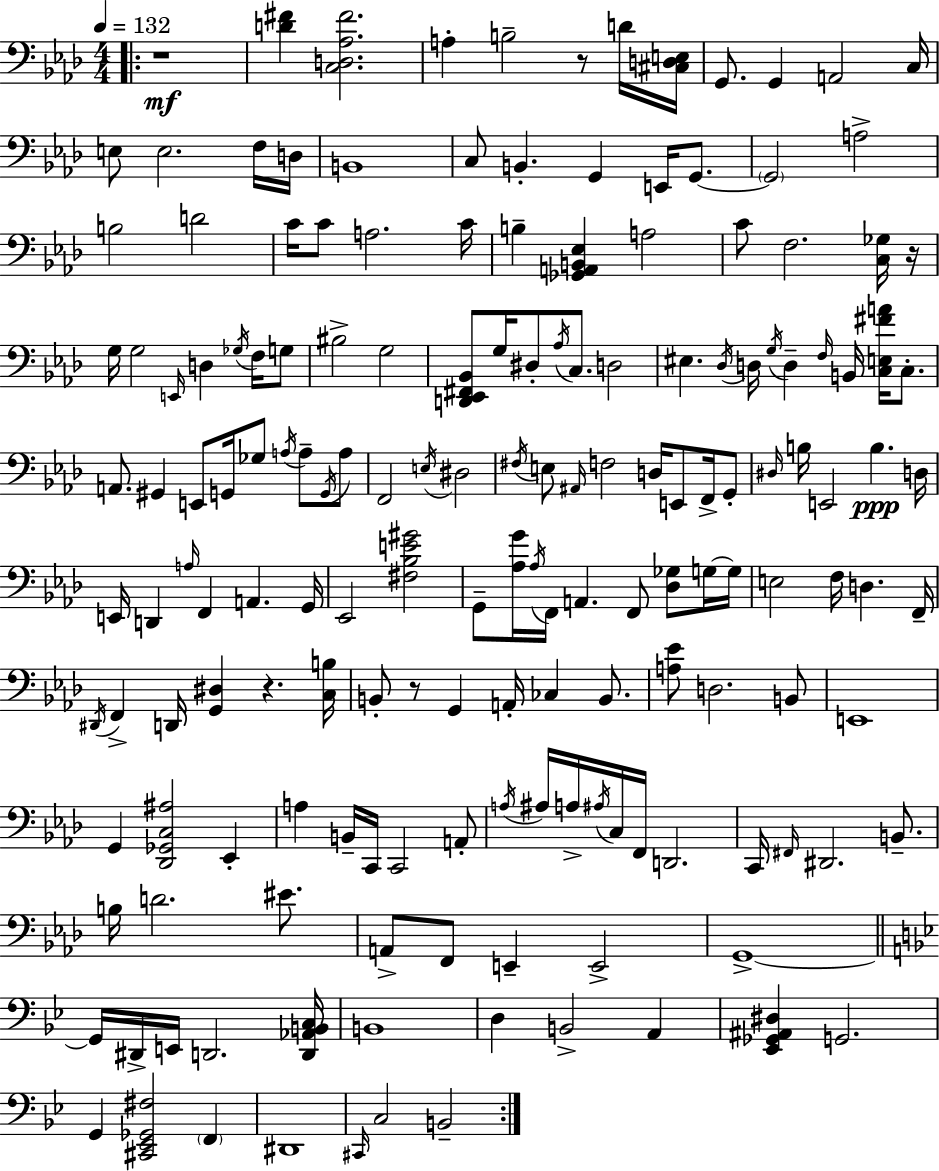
{
  \clef bass
  \numericTimeSignature
  \time 4/4
  \key aes \major
  \tempo 4 = 132
  \repeat volta 2 { \bar ".|:" r1\mf | <d' fis'>4 <c d aes fis'>2. | a4-. b2-- r8 d'16 <cis d e>16 | g,8. g,4 a,2 c16 | \break e8 e2. f16 d16 | b,1 | c8 b,4.-. g,4 e,16 g,8.~ | \parenthesize g,2 a2-> | \break b2 d'2 | c'16 c'8 a2. c'16 | b4-- <ges, a, b, ees>4 a2 | c'8 f2. <c ges>16 r16 | \break g16 g2 \grace { e,16 } d4 \acciaccatura { ges16 } f16 g8 | bis2-> g2 | <d, ees, fis, bes,>8 g16 dis8-. \acciaccatura { aes16 } c8. d2 | eis4. \acciaccatura { des16 } d16 \acciaccatura { g16 } d4-- \grace { f16 } b,16 <c e fis' a'>16 c8.-. | \break a,8. gis,4 e,8 g,16 ges8 \acciaccatura { a16 } a8-- \acciaccatura { g,16 } a8 | f,2 \acciaccatura { e16 } dis2 | \acciaccatura { fis16 } e8 \grace { ais,16 } f2 d16 e,8 f,16-> g,8-. | \grace { dis16 } b16 e,2 b4.\ppp d16 | \break e,16 d,4 \grace { a16 } f,4 a,4. g,16 | ees,2 <fis bes e' gis'>2 | g,8-- <aes g'>16 \acciaccatura { aes16 } f,16 a,4. f,8 <des ges>8 g16~ g16 | e2 f16 d4. f,16-- | \break \acciaccatura { dis,16 } f,4-> d,16 <g, dis>4 r4. <c b>16 | b,8-. r8 g,4 a,16-. ces4 b,8. | <a ees'>8 d2. b,8 | e,1 | \break g,4 <des, ges, c ais>2 ees,4-. | a4 b,16-- c,16 c,2 a,8-. | \acciaccatura { a16 } ais16 a16-> \acciaccatura { ais16 } c16 f,16 d,2. | c,16 \grace { fis,16 } dis,2. b,8.-- | \break b16 d'2. eis'8. | a,8-> f,8 e,4-- e,2-> | g,1->~ | \bar "||" \break \key bes \major g,16 dis,16-> e,16 d,2. <d, aes, b, c>16 | b,1 | d4 b,2-> a,4 | <ees, ges, ais, dis>4 g,2. | \break g,4 <cis, ees, ges, fis>2 \parenthesize f,4 | dis,1 | \grace { cis,16 } c2 b,2-- | }
}